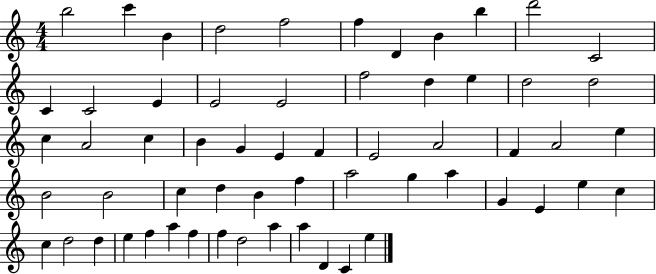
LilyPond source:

{
  \clef treble
  \numericTimeSignature
  \time 4/4
  \key c \major
  b''2 c'''4 b'4 | d''2 f''2 | f''4 d'4 b'4 b''4 | d'''2 c'2 | \break c'4 c'2 e'4 | e'2 e'2 | f''2 d''4 e''4 | d''2 d''2 | \break c''4 a'2 c''4 | b'4 g'4 e'4 f'4 | e'2 a'2 | f'4 a'2 e''4 | \break b'2 b'2 | c''4 d''4 b'4 f''4 | a''2 g''4 a''4 | g'4 e'4 e''4 c''4 | \break c''4 d''2 d''4 | e''4 f''4 a''4 f''4 | f''4 d''2 a''4 | a''4 d'4 c'4 e''4 | \break \bar "|."
}